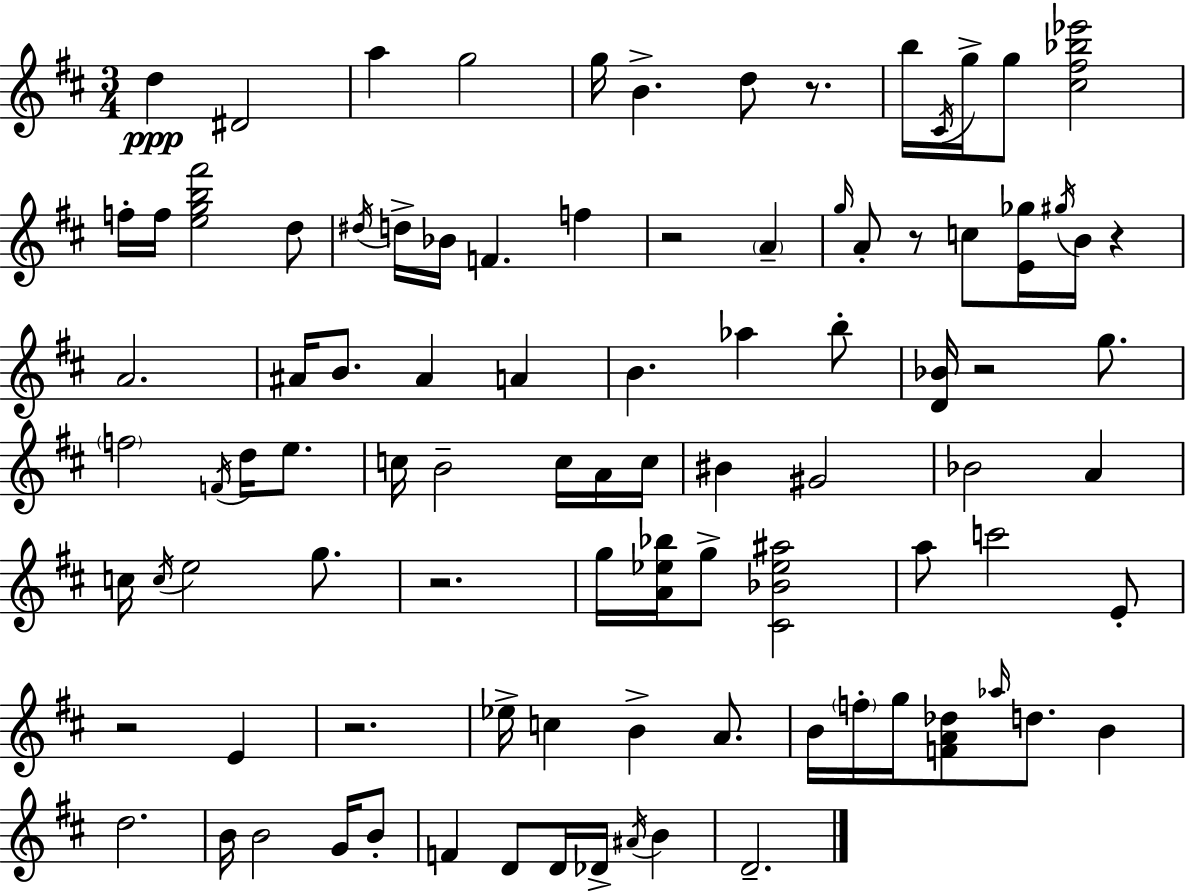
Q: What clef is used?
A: treble